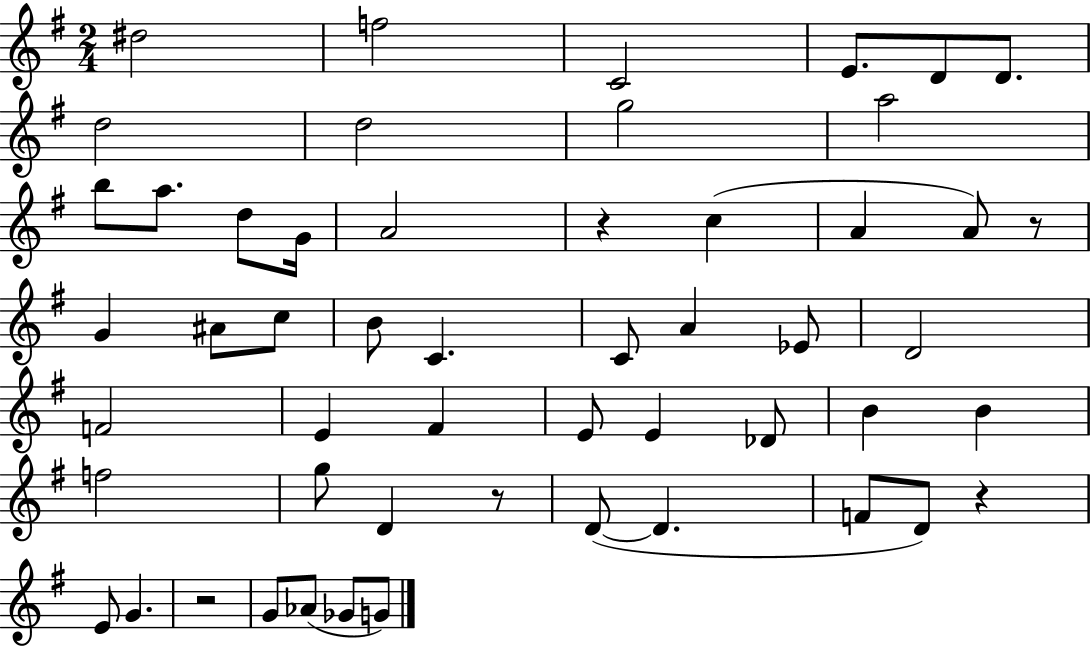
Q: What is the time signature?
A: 2/4